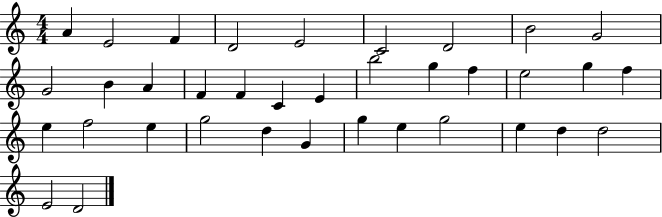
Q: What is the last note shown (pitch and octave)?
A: D4